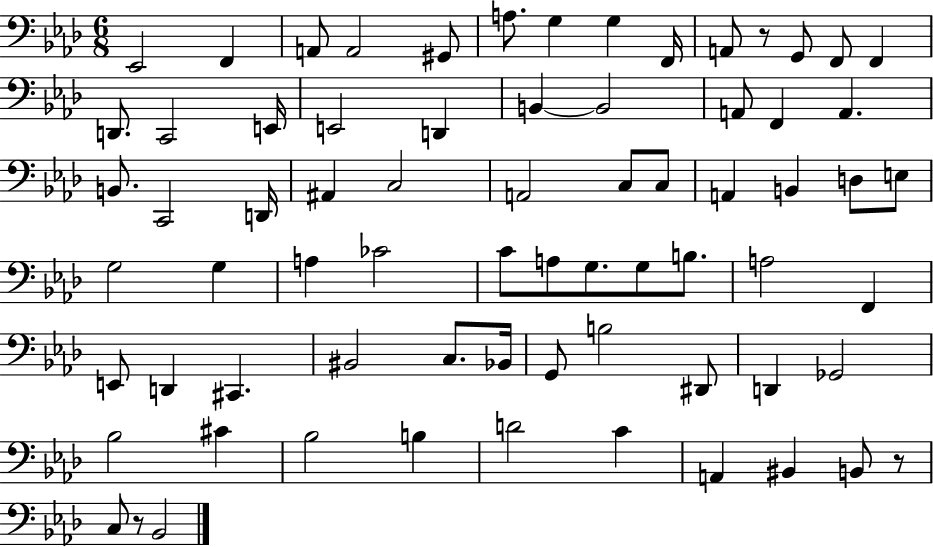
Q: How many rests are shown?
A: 3